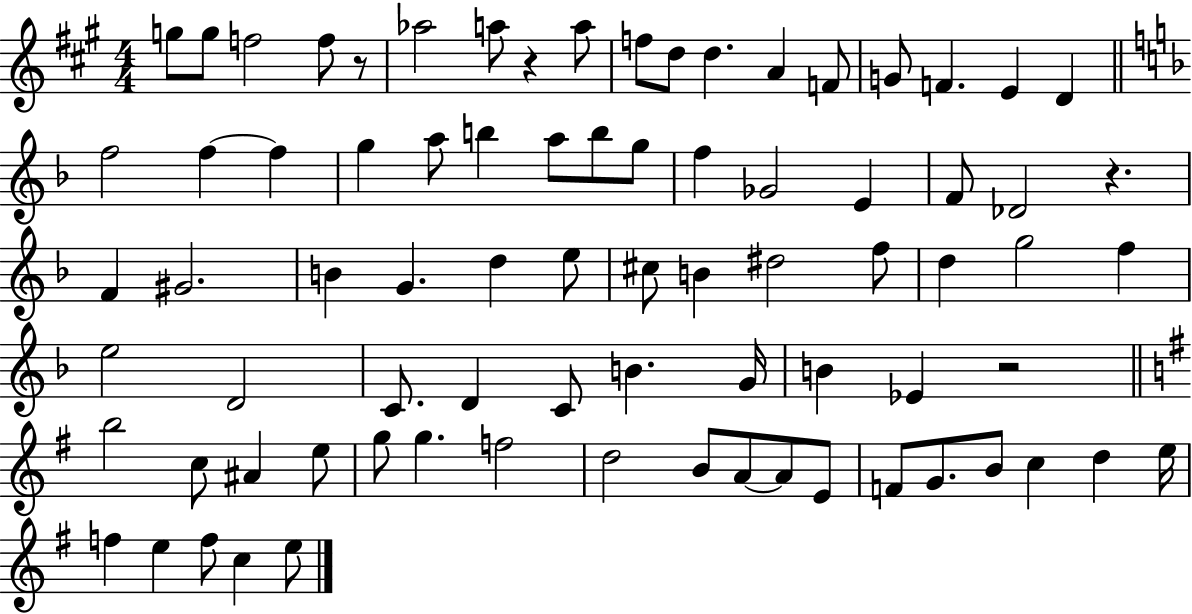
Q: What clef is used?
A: treble